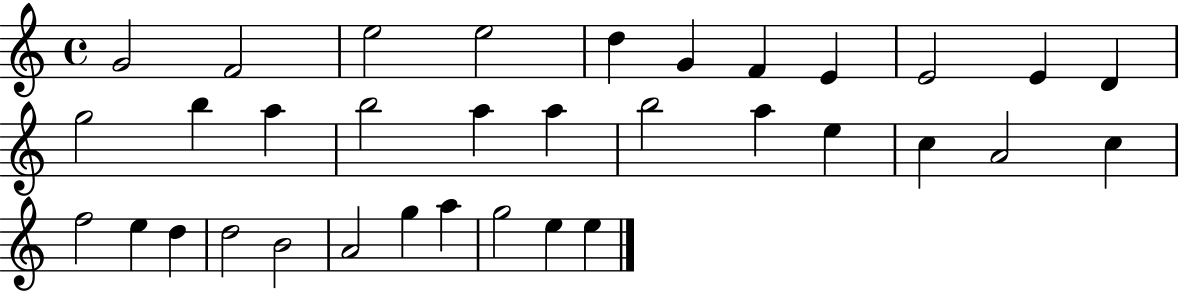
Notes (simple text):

G4/h F4/h E5/h E5/h D5/q G4/q F4/q E4/q E4/h E4/q D4/q G5/h B5/q A5/q B5/h A5/q A5/q B5/h A5/q E5/q C5/q A4/h C5/q F5/h E5/q D5/q D5/h B4/h A4/h G5/q A5/q G5/h E5/q E5/q